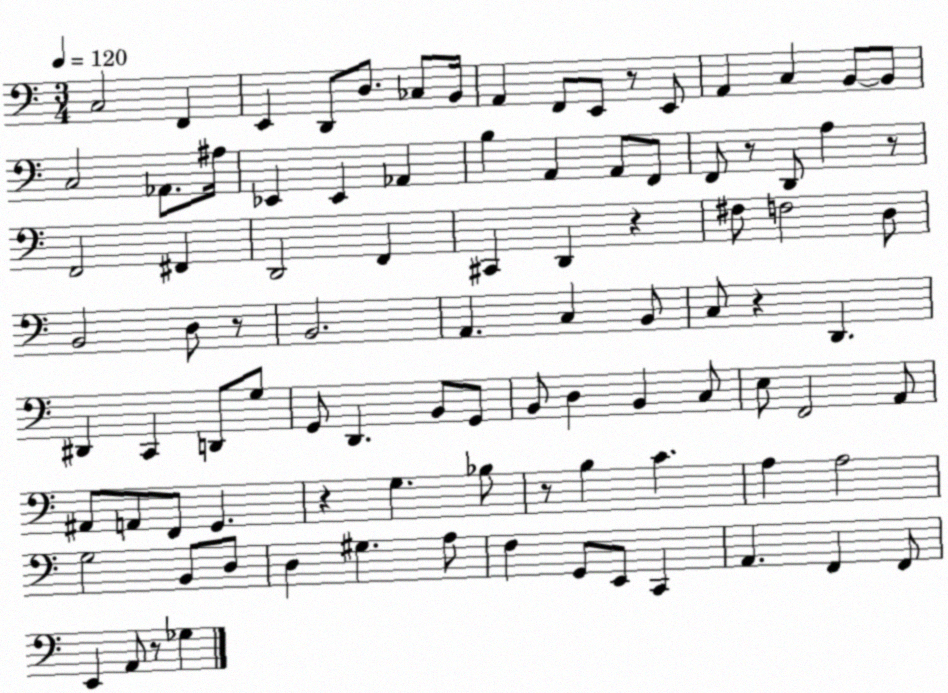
X:1
T:
M:3/4
L:1/8
Q:1/4=120
K:C clef=bass
C,4 F,,2 | E,,2 D,, D,3/2 _C, B,,/2 | A,,2 F,, E,, z E,, | A,,2 C,2 B,,- B,, |
C,4 _A,,3/2 ^A,/2 | _E,,2 _E,,2 _A,,2 | B,2 A,,2 A,, F,, | F,, z D,, A,2 z |
F,,4 ^F,,2 | D,,4 F,,2 | ^C,,2 D,,2 z2 | ^F, =F,4 D, |
B,,4 D, z | B,,6 | A,,3 C,2 B,, | C, z2 D,,3 |
^D,,2 C,,2 =D,, G, | G,, D,,3 B,, G,, | B,, D,2 B,,2 C, | E, F,,4 A,, |
^A,, =A,, F,, G,,3 | z2 G,3 _B, | z B,2 C3 | A,2 A,4 |
G,4 B,, D, | D,2 ^G,3 A, | F,2 G,, E,, C,,2 | A,,3 F,,2 F,, |
E,,2 A,, z _G,2 |]